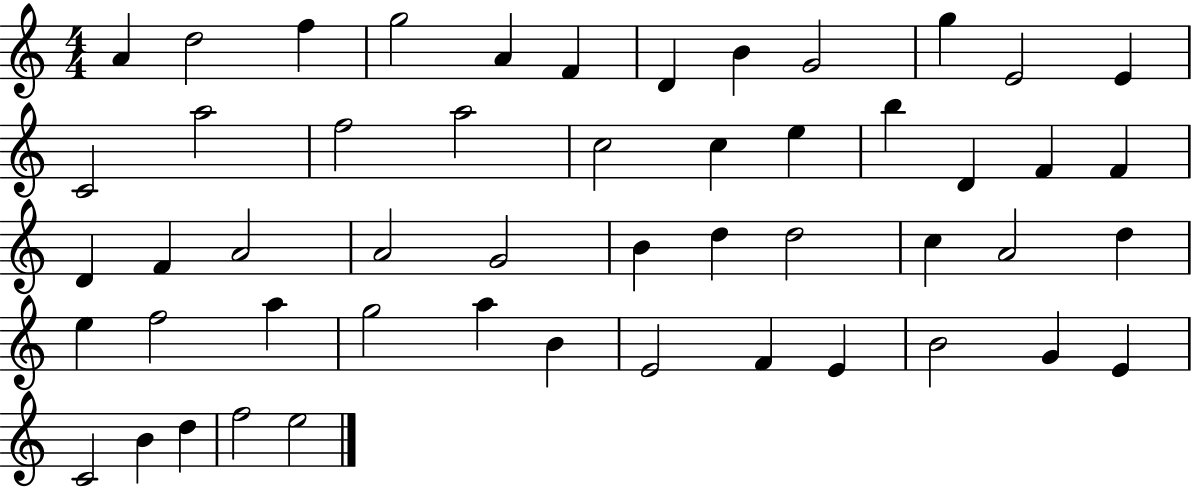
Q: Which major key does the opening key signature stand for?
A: C major